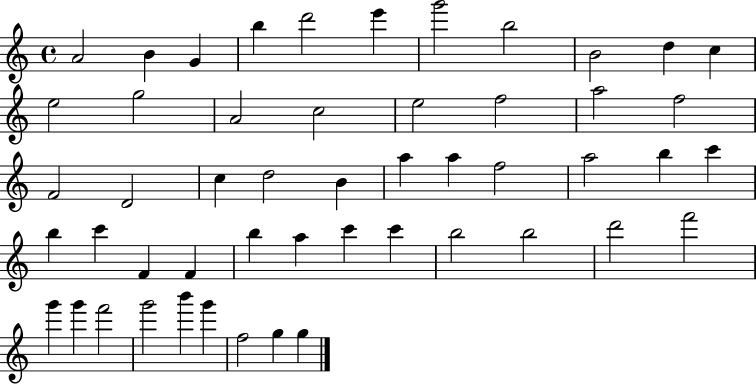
A4/h B4/q G4/q B5/q D6/h E6/q G6/h B5/h B4/h D5/q C5/q E5/h G5/h A4/h C5/h E5/h F5/h A5/h F5/h F4/h D4/h C5/q D5/h B4/q A5/q A5/q F5/h A5/h B5/q C6/q B5/q C6/q F4/q F4/q B5/q A5/q C6/q C6/q B5/h B5/h D6/h F6/h G6/q G6/q F6/h G6/h B6/q G6/q F5/h G5/q G5/q